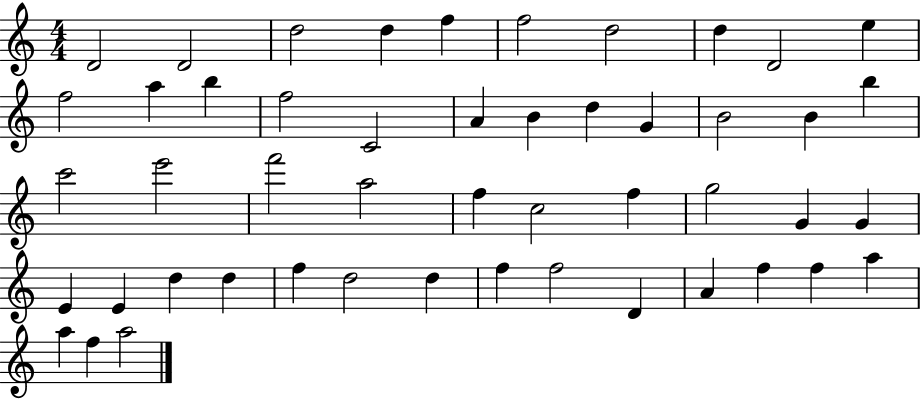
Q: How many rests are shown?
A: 0